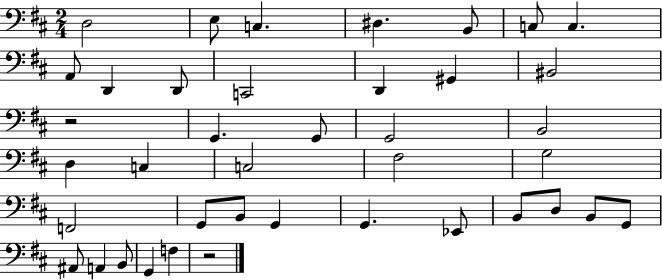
D3/h E3/e C3/q. D#3/q. B2/e C3/e C3/q. A2/e D2/q D2/e C2/h D2/q G#2/q B#2/h R/h G2/q. G2/e G2/h B2/h D3/q C3/q C3/h F#3/h G3/h F2/h G2/e B2/e G2/q G2/q. Eb2/e B2/e D3/e B2/e G2/e A#2/e A2/q B2/e G2/q F3/q R/h